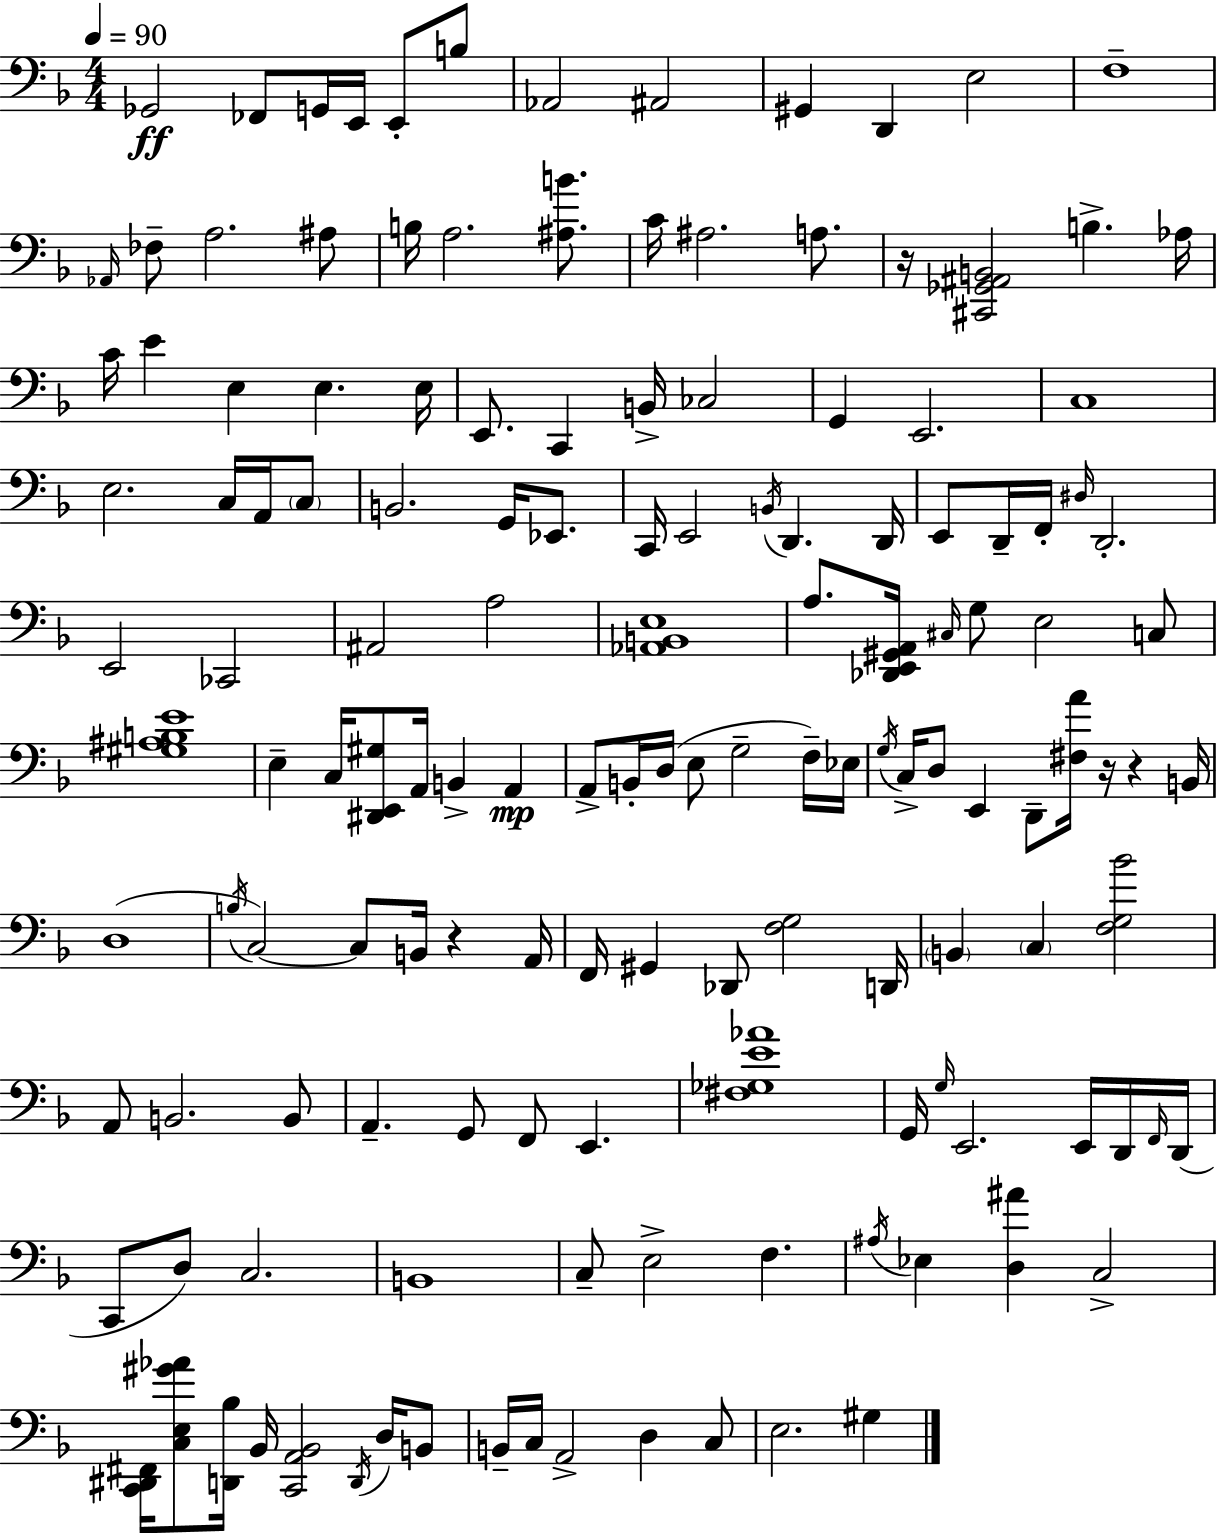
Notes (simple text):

Gb2/h Fb2/e G2/s E2/s E2/e B3/e Ab2/h A#2/h G#2/q D2/q E3/h F3/w {Ab2/s} Fb3/e A3/h. A#3/e B3/s A3/h. [A#3,B4]/e. C4/s A#3/h. A3/e. R/s [C#2,Gb2,A#2,B2]/h B3/q. Ab3/s C4/s E4/q E3/q E3/q. E3/s E2/e. C2/q B2/s Cb3/h G2/q E2/h. C3/w E3/h. C3/s A2/s C3/e B2/h. G2/s Eb2/e. C2/s E2/h {B2/s} D2/q. D2/s E2/e D2/s F2/s {D#3/s} D2/h. E2/h Cb2/h A#2/h A3/h [Ab2,B2,E3]/w A3/e. [Db2,E2,G#2,A2]/s {C#3/s} G3/e E3/h C3/e [G#3,A#3,B3,E4]/w E3/q C3/s [D#2,E2,G#3]/e A2/s B2/q A2/q A2/e B2/s D3/s E3/e G3/h F3/s Eb3/s {G3/s} C3/s D3/e E2/q D2/e [F#3,A4]/s R/s R/q B2/s D3/w {B3/s} C3/h C3/e B2/s R/q A2/s F2/s G#2/q Db2/e [F3,G3]/h D2/s B2/q C3/q [F3,G3,Bb4]/h A2/e B2/h. B2/e A2/q. G2/e F2/e E2/q. [F#3,Gb3,E4,Ab4]/w G2/s {G3/s} E2/h. E2/s D2/s {F2/s} D2/s C2/e D3/e C3/h. B2/w C3/e E3/h F3/q. {A#3/s} Eb3/q [D3,A#4]/q C3/h [C2,D#2,F#2]/s [C3,E3,G#4,Ab4]/e [D2,Bb3]/s Bb2/s [C2,A2,Bb2]/h {D2/s} D3/s B2/e B2/s C3/s A2/h D3/q C3/e E3/h. G#3/q